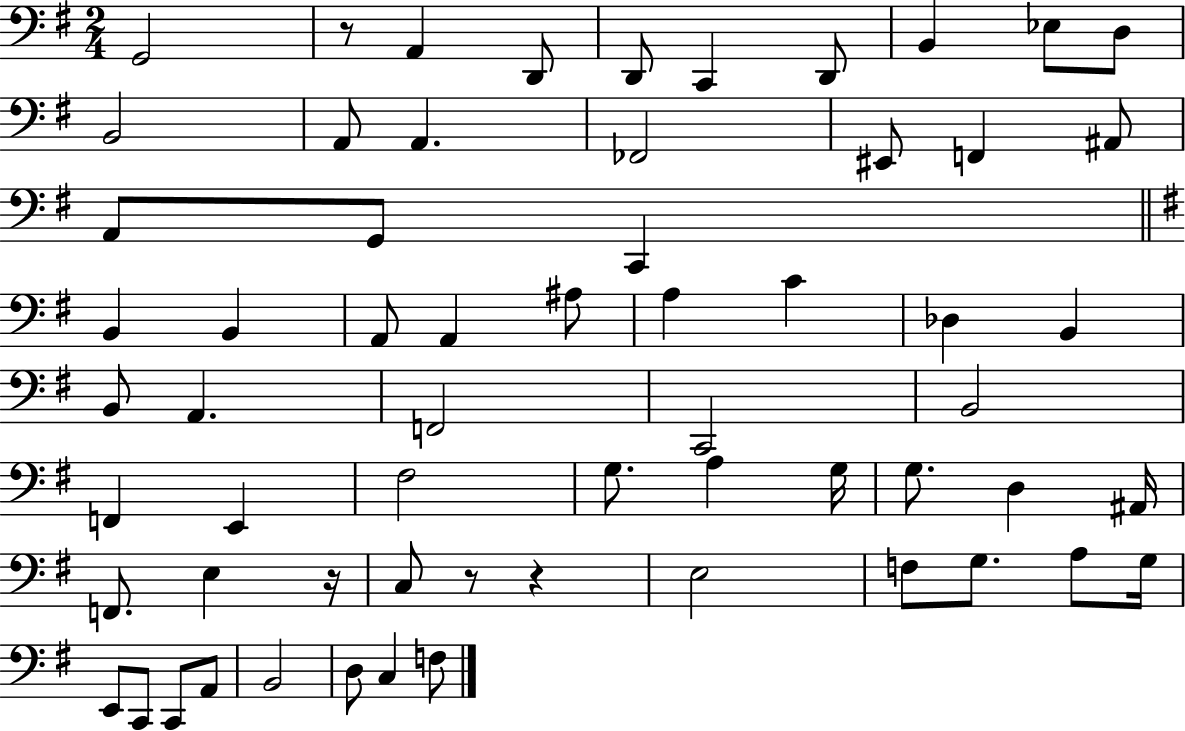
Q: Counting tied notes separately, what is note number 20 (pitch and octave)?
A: B2